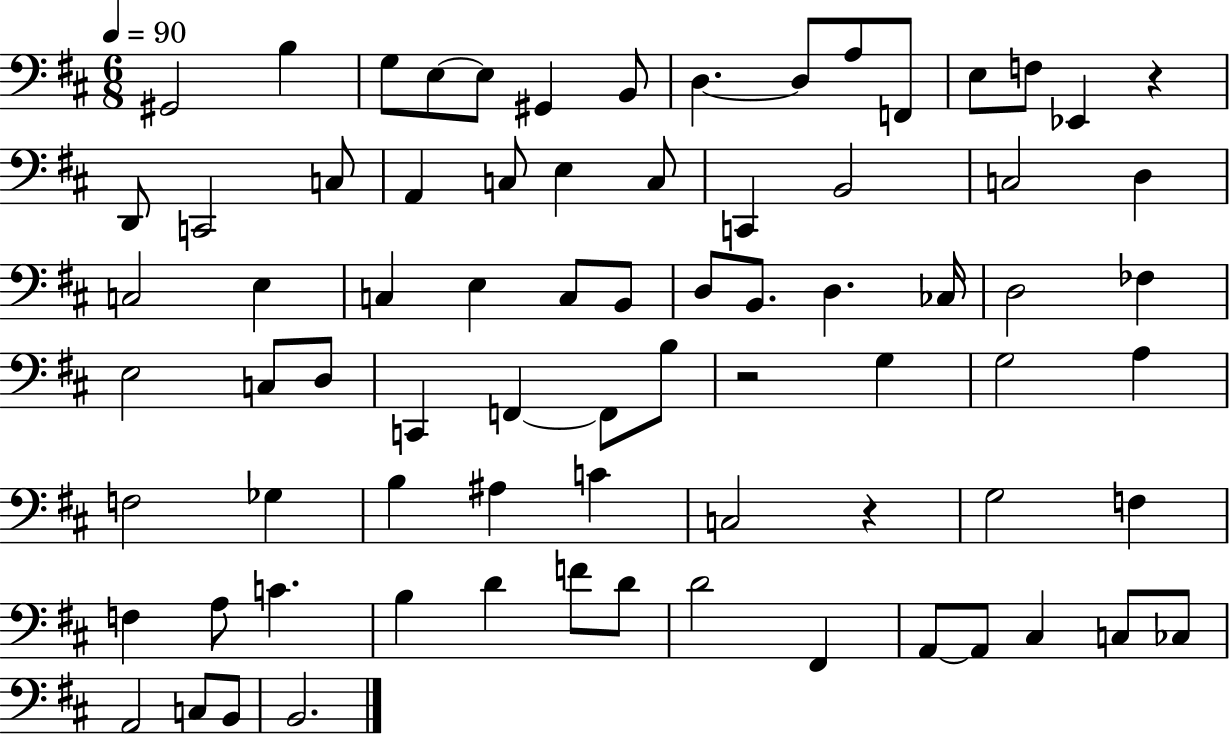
{
  \clef bass
  \numericTimeSignature
  \time 6/8
  \key d \major
  \tempo 4 = 90
  gis,2 b4 | g8 e8~ e8 gis,4 b,8 | d4.~ d8 a8 f,8 | e8 f8 ees,4 r4 | \break d,8 c,2 c8 | a,4 c8 e4 c8 | c,4 b,2 | c2 d4 | \break c2 e4 | c4 e4 c8 b,8 | d8 b,8. d4. ces16 | d2 fes4 | \break e2 c8 d8 | c,4 f,4~ f,8 b8 | r2 g4 | g2 a4 | \break f2 ges4 | b4 ais4 c'4 | c2 r4 | g2 f4 | \break f4 a8 c'4. | b4 d'4 f'8 d'8 | d'2 fis,4 | a,8~ a,8 cis4 c8 ces8 | \break a,2 c8 b,8 | b,2. | \bar "|."
}